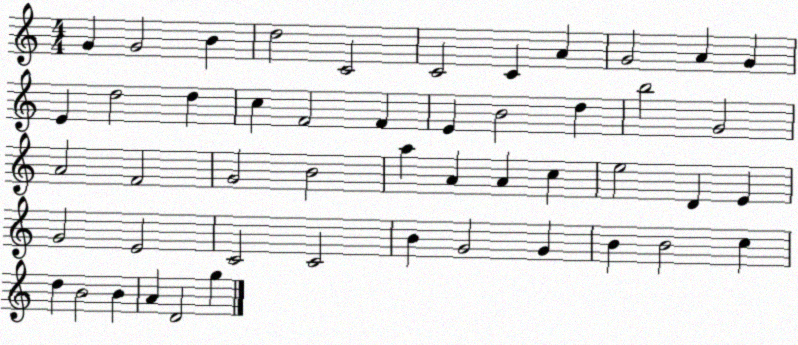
X:1
T:
M:4/4
L:1/8
K:C
G2 G4 B2 | d4 C4 | C4 C2 A2 | G4 A2 G2 |
E2 d4 d2 | c2 F4 F2 | E2 B4 d2 | b4 G4 |
A4 F4 | G4 B4 | a2 A2 A2 c2 | e4 D2 E2 |
G4 E4 | C4 C4 | B2 G4 G2 | B2 B4 c2 |
d2 B4 B2 | A2 D4 g2 |]